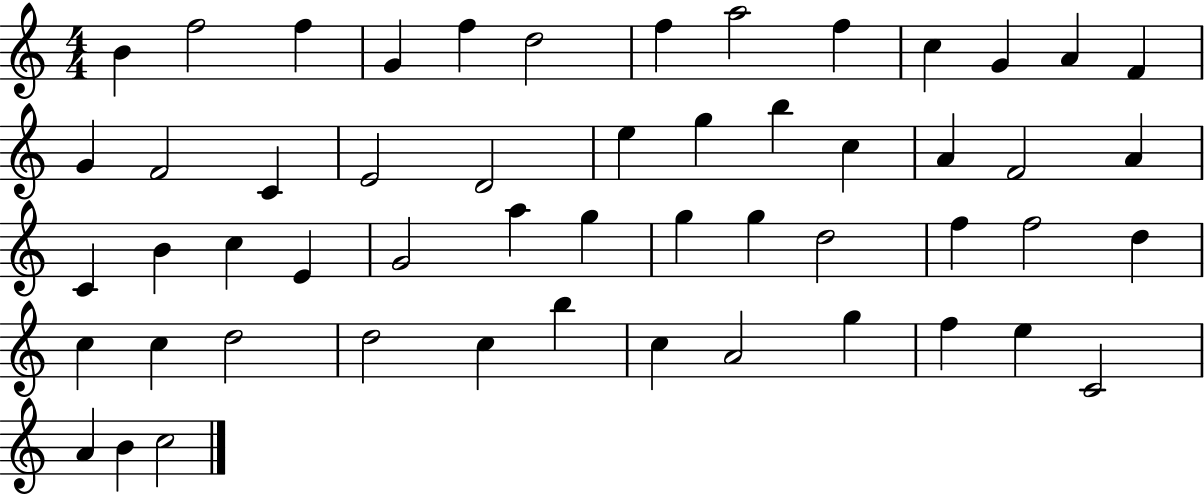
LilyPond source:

{
  \clef treble
  \numericTimeSignature
  \time 4/4
  \key c \major
  b'4 f''2 f''4 | g'4 f''4 d''2 | f''4 a''2 f''4 | c''4 g'4 a'4 f'4 | \break g'4 f'2 c'4 | e'2 d'2 | e''4 g''4 b''4 c''4 | a'4 f'2 a'4 | \break c'4 b'4 c''4 e'4 | g'2 a''4 g''4 | g''4 g''4 d''2 | f''4 f''2 d''4 | \break c''4 c''4 d''2 | d''2 c''4 b''4 | c''4 a'2 g''4 | f''4 e''4 c'2 | \break a'4 b'4 c''2 | \bar "|."
}